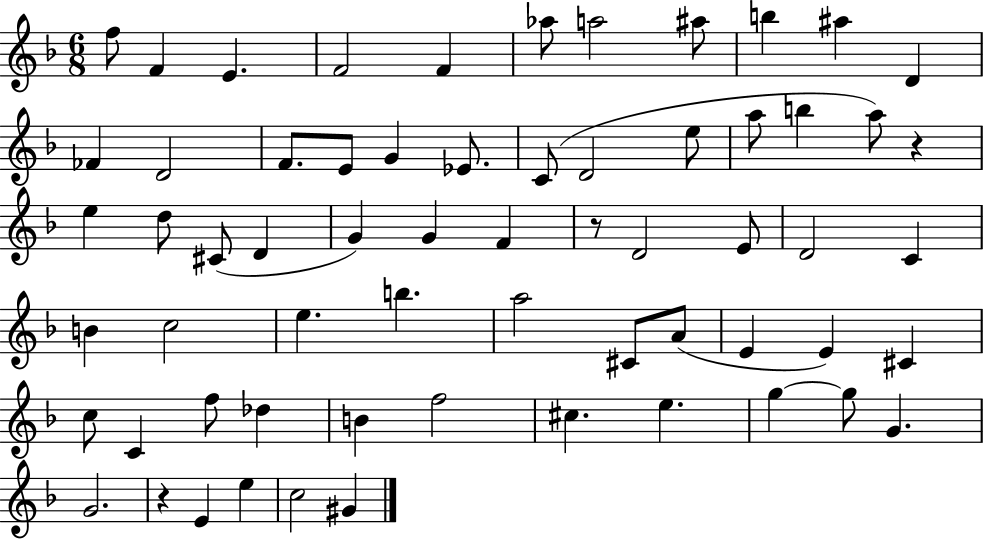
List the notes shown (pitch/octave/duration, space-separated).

F5/e F4/q E4/q. F4/h F4/q Ab5/e A5/h A#5/e B5/q A#5/q D4/q Fb4/q D4/h F4/e. E4/e G4/q Eb4/e. C4/e D4/h E5/e A5/e B5/q A5/e R/q E5/q D5/e C#4/e D4/q G4/q G4/q F4/q R/e D4/h E4/e D4/h C4/q B4/q C5/h E5/q. B5/q. A5/h C#4/e A4/e E4/q E4/q C#4/q C5/e C4/q F5/e Db5/q B4/q F5/h C#5/q. E5/q. G5/q G5/e G4/q. G4/h. R/q E4/q E5/q C5/h G#4/q